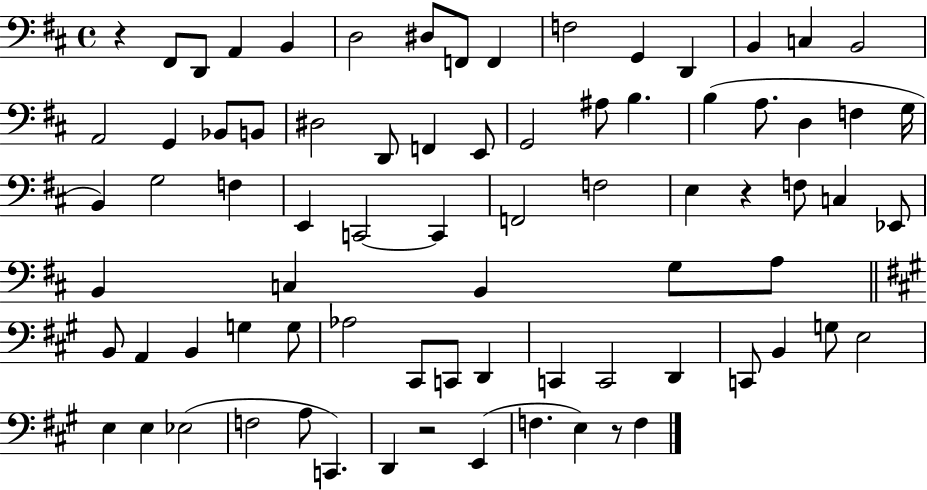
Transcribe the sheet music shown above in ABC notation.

X:1
T:
M:C
L:1/8
K:D clef=bass
z2 F,, D,, A,,2 B,,2 | D,4 ^D, =F,, =F,,2 | =F,4 G,,2 D,,2 | B,,2 =C,2 B,,4 |
A,,4 G,,2 _B,, =B,, | ^D,4 =D,, =F,,2 E,, | G,,4 ^A, B,3 | (B,2 A,3/2 D,2 =F,2 G,/2 |
B,,2) G,4 =F,2 | E,,2 =C,,4- =C,,2 | =F,,4 =F,4 | E,2 z2 =F, =C,2 _E,, |
B,,2 =C,2 B,,2 G, A, ||
K:A clef=bass
B,, A,,2 B,,2 =G,2 =G, | _A,4 C,, =C,, D,,2 | =C,,2 =C,,4 D,,2 | =C,, B,,2 =G, E,4 |
E,2 E,2 (_E,4 | =F,4 A, =C,,3) | D,,2 z4 (E,,2 | =F,3 E,2) z =F,2 |]